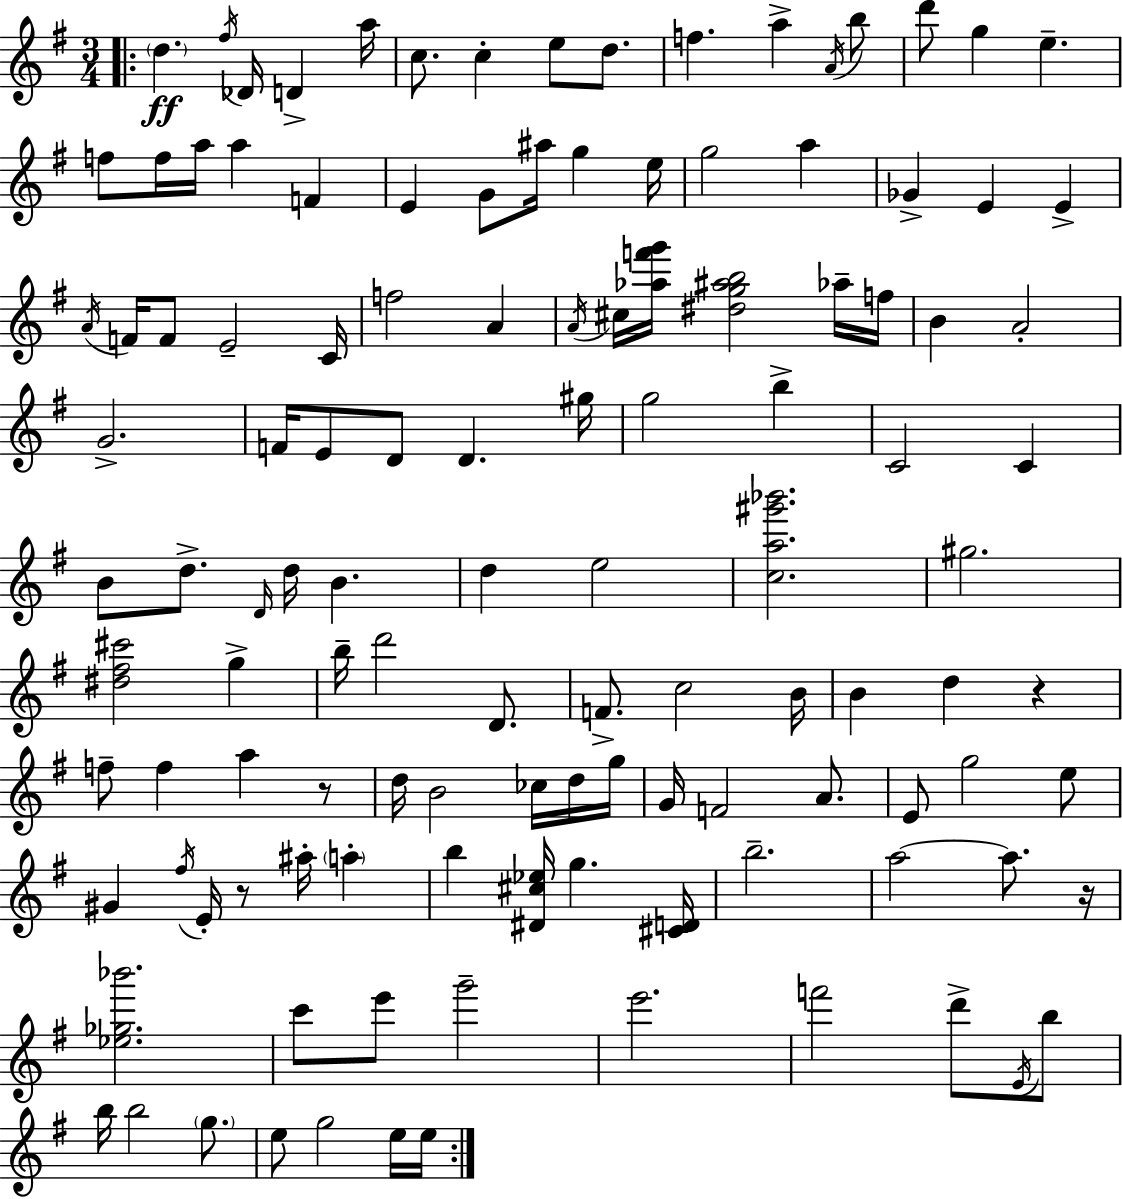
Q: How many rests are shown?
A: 4